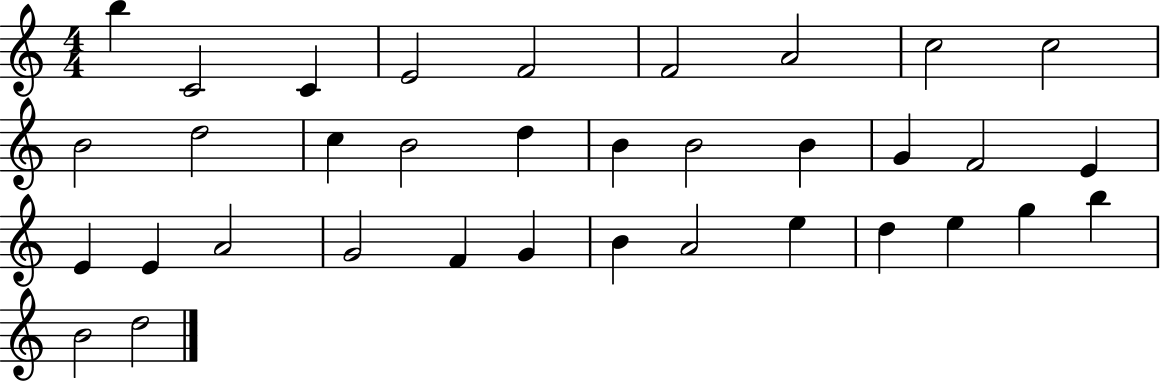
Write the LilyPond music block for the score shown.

{
  \clef treble
  \numericTimeSignature
  \time 4/4
  \key c \major
  b''4 c'2 c'4 | e'2 f'2 | f'2 a'2 | c''2 c''2 | \break b'2 d''2 | c''4 b'2 d''4 | b'4 b'2 b'4 | g'4 f'2 e'4 | \break e'4 e'4 a'2 | g'2 f'4 g'4 | b'4 a'2 e''4 | d''4 e''4 g''4 b''4 | \break b'2 d''2 | \bar "|."
}